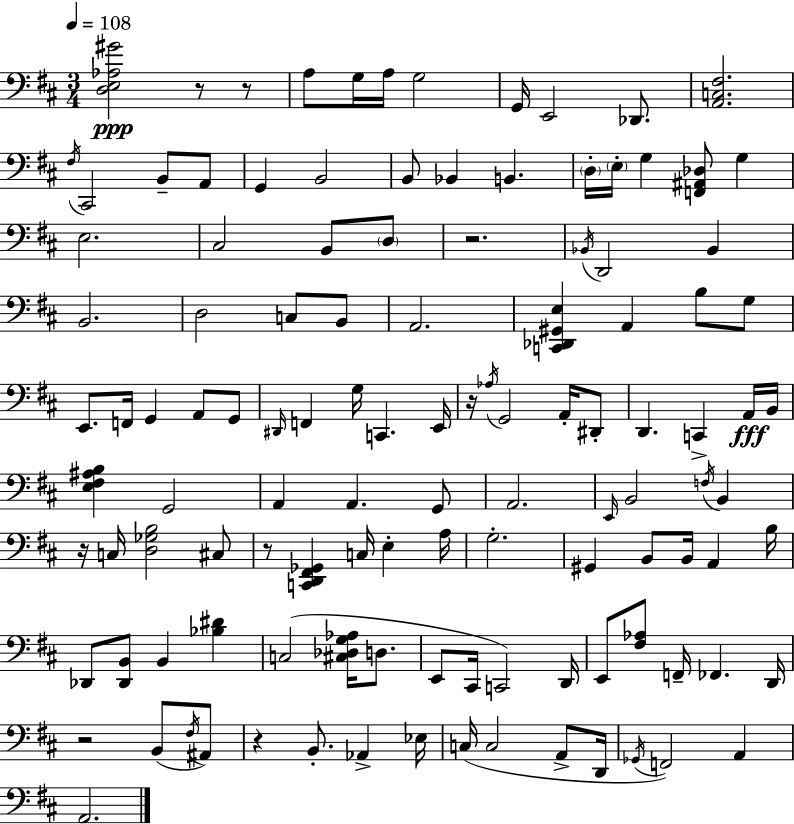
X:1
T:
M:3/4
L:1/8
Q:1/4=108
K:D clef=bass
!ppp![D,E,_A,^G]4 z z | A, G,/2 A,/2 G,4 | G,,/2 E,,4 _D,,3/2 | [A,,=C,F,]6 |
{/F,/2} C,,4 !tenuto!B,, A,, | G,,2 B,,4 | B,, _B,,2 =B,,3 | .D,/2 .E,/2 G,2 [=F,,^A,,_D,] G,2 |
E,6 | C,4 B,, D, | z6 | {/_B,,/2} D,,4 _B,,2 |
B,,6 | D,4 =C, B,, | A,,6 | [=C,,_D,,^G,,E,]2 A,,2 B, =G, |
E,,3/2 =F,,/2 G,,2 A,, G,, | {^D,,/2} =F,,2 G,/2 =C,,3 E,,/2 | z/2 {/_A,/2} G,,4 .=A,,/2 .^D,, | D,,3 !accent!=C,,2 !fff!A,,/2 B,,/2 |
[E,F,^A,B,]2 G,,4 | A,,2 A,,3 G,, | A,,6 | {E,,/2} B,,4 {/=F,/2} B,,2 |
z/2 =C,/2 [D,_G,B,]4 ^C, | z [=C,,D,,F,,_G,,]2 =C,/2 .E,2 A,/2 | .G,6 | ^G,,2 B,, B,,/2 A,,2 B,/2 |
_D,, [_D,,B,,] B,,2 [_B,^D]2 | (=C,4 [^C,_D,G,_A,]/2 =D,3/2 | E,, C,,/2 =C,,4) D,,/2 | E,, [F,_A,] !tenuto!=F,,/2 _F,,3 D,,/2 |
z4 (B,, {/F,/2} ^A,,) | z2 .B,,3/2 !accent!_A,,2 _E,/2 | (=C,/2 =C,4 !accent!A,, D,,/2 | {/_G,,/2} =F,,4) A,,2 |
A,,6 |]